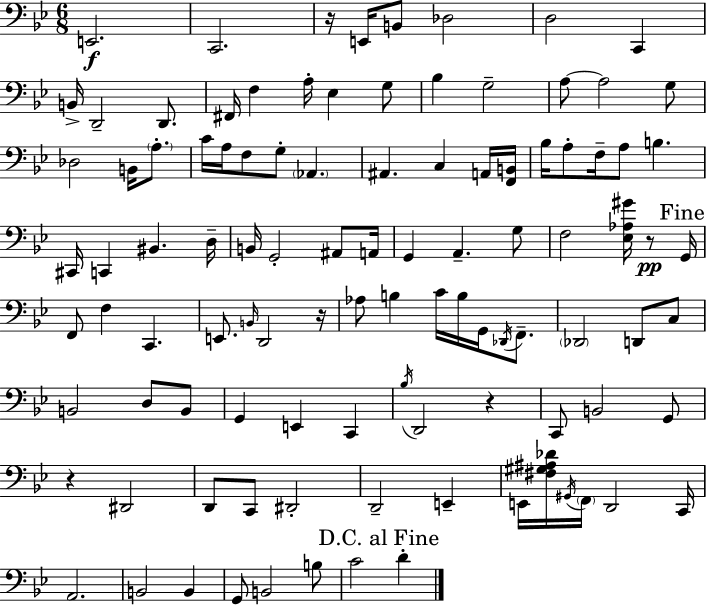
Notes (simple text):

E2/h. C2/h. R/s E2/s B2/e Db3/h D3/h C2/q B2/s D2/h D2/e. F#2/s F3/q A3/s Eb3/q G3/e Bb3/q G3/h A3/e A3/h G3/e Db3/h B2/s A3/e. C4/s A3/s F3/e G3/e Ab2/q. A#2/q. C3/q A2/s [F2,B2]/s Bb3/s A3/e F3/s A3/e B3/q. C#2/s C2/q B#2/q. D3/s B2/s G2/h A#2/e A2/s G2/q A2/q. G3/e F3/h [Eb3,Ab3,G#4]/s R/e G2/s F2/e F3/q C2/q. E2/e. {B2/s} D2/h R/s Ab3/e B3/q C4/s B3/s G2/s {Db2/s} F2/e. Db2/h D2/e C3/e B2/h D3/e B2/e G2/q E2/q C2/q {Bb3/s} D2/h R/q C2/e B2/h G2/e R/q D#2/h D2/e C2/e D#2/h D2/h E2/q E2/s [F#3,G#3,A#3,Db4]/s {G#2/s} F2/s D2/h C2/s A2/h. B2/h B2/q G2/e B2/h B3/e C4/h D4/q